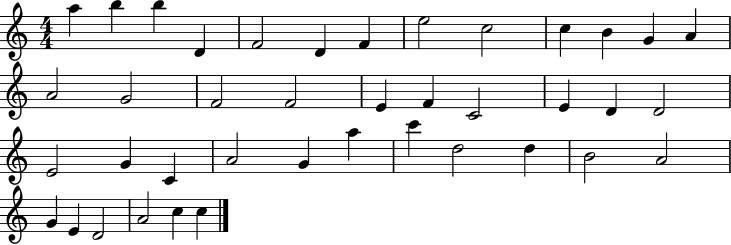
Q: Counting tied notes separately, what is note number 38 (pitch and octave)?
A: A4